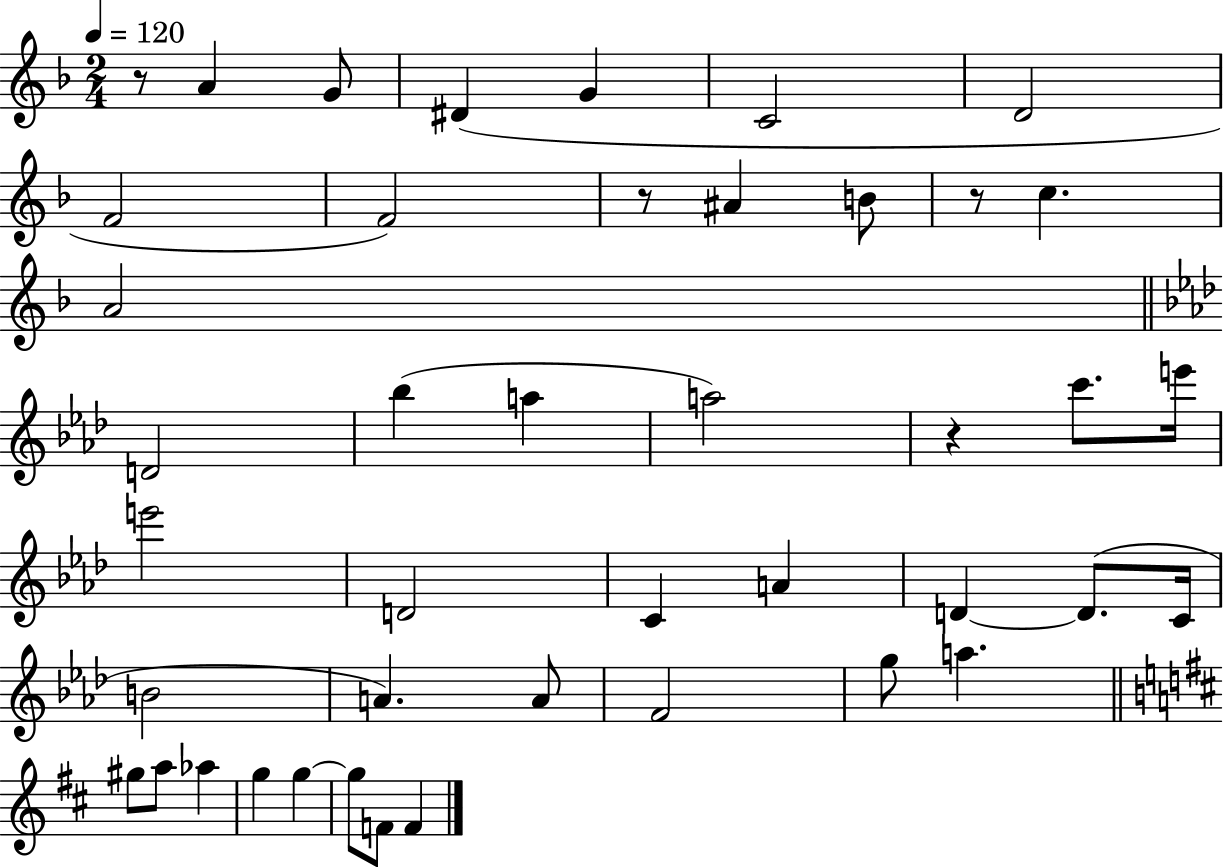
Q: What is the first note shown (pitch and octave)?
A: A4